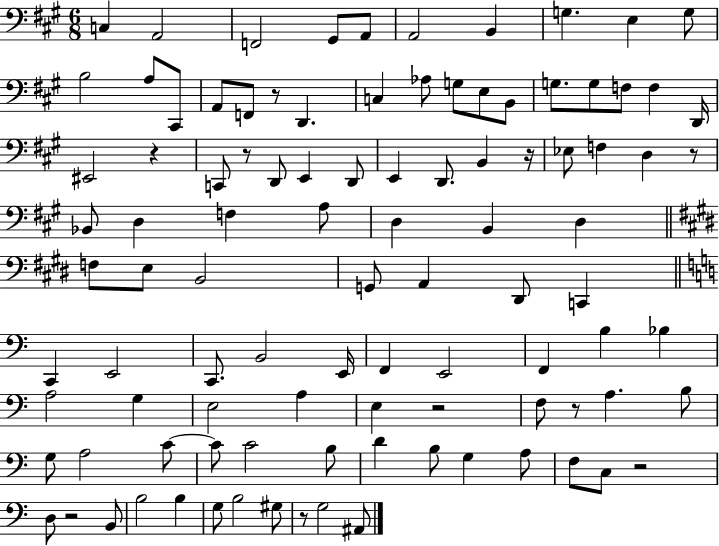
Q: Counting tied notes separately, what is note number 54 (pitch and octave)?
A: C2